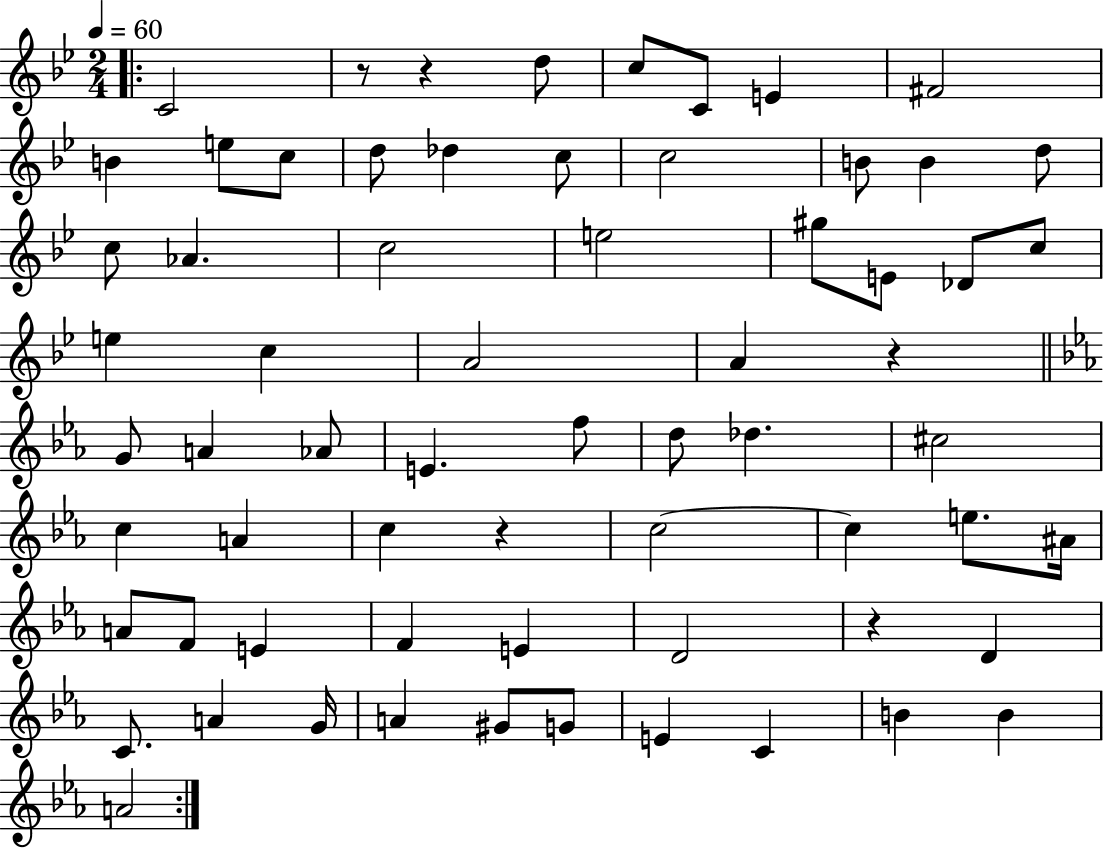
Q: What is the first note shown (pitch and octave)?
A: C4